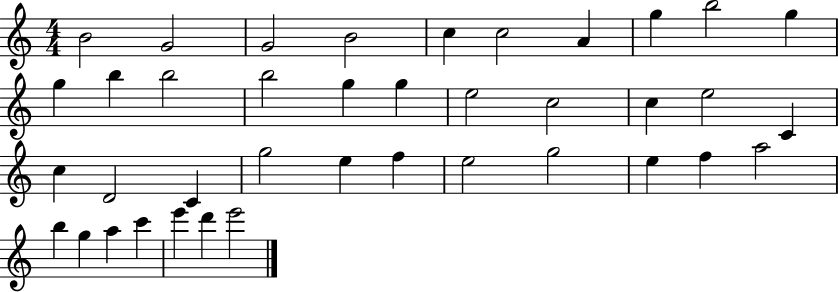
X:1
T:
M:4/4
L:1/8
K:C
B4 G4 | G4 B4 | c2 c4 A2 | g2 b4 g2 |
g2 b2 b4 | b4 g2 g2 | e4 c4 | c2 e4 C2 |
c2 D4 C2 | g4 e2 f2 | e4 g4 | e2 f2 a4 |
b2 g2 a2 c'2 | e'2 d'2 e'4 |]